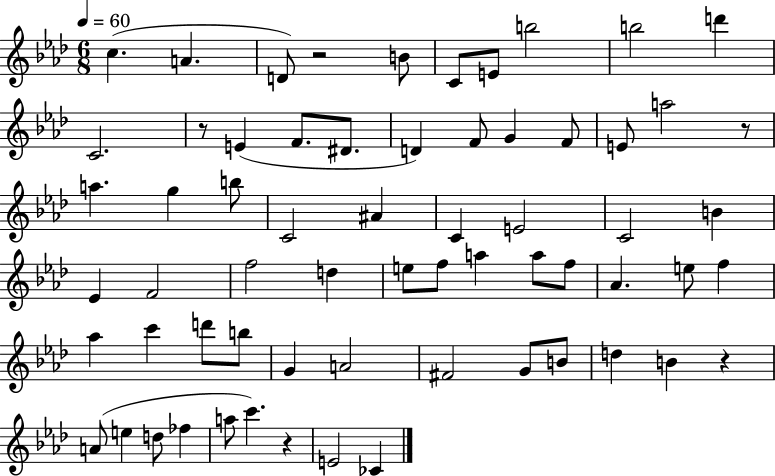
C5/q. A4/q. D4/e R/h B4/e C4/e E4/e B5/h B5/h D6/q C4/h. R/e E4/q F4/e. D#4/e. D4/q F4/e G4/q F4/e E4/e A5/h R/e A5/q. G5/q B5/e C4/h A#4/q C4/q E4/h C4/h B4/q Eb4/q F4/h F5/h D5/q E5/e F5/e A5/q A5/e F5/e Ab4/q. E5/e F5/q Ab5/q C6/q D6/e B5/e G4/q A4/h F#4/h G4/e B4/e D5/q B4/q R/q A4/e E5/q D5/e Fb5/q A5/e C6/q. R/q E4/h Cb4/q